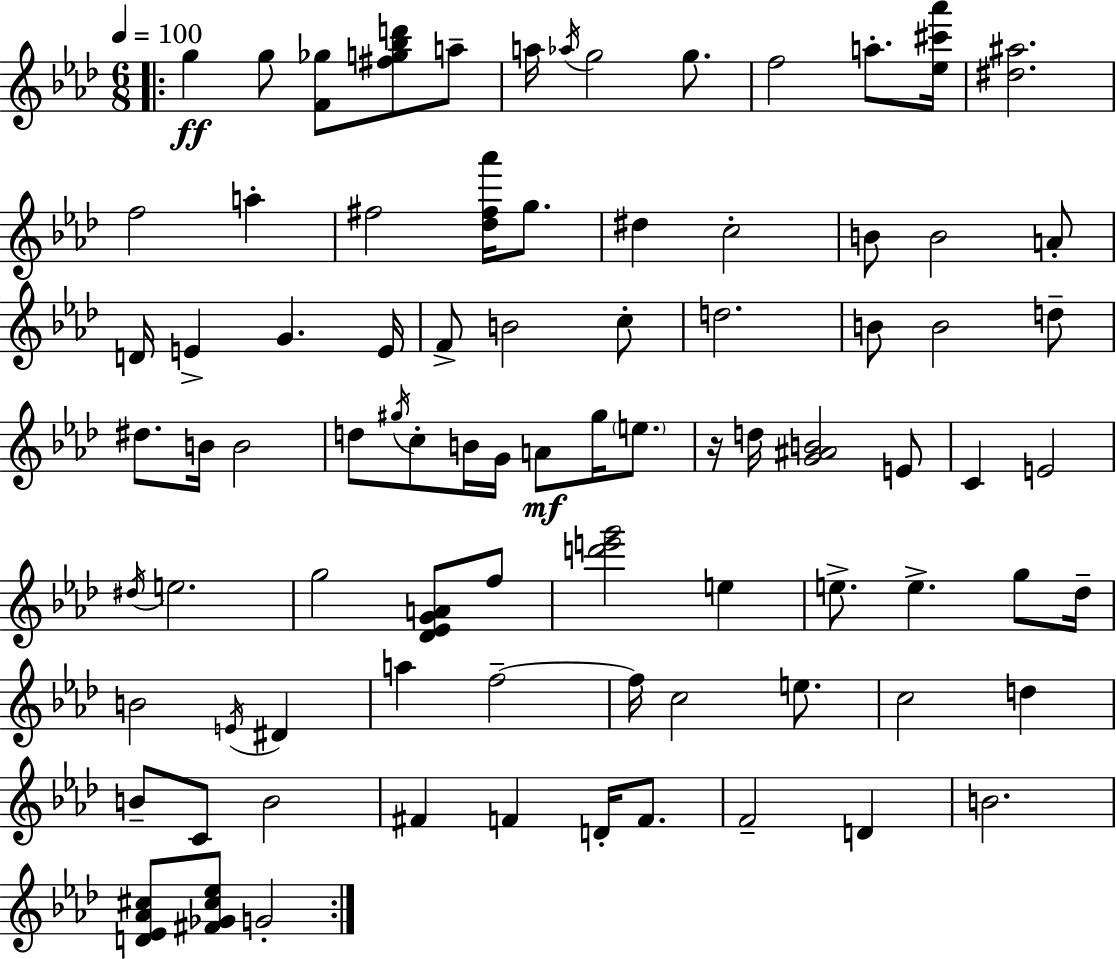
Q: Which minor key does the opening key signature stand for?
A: F minor